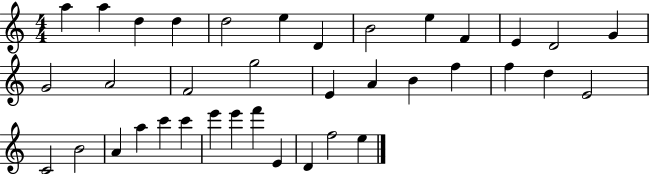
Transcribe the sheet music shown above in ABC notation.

X:1
T:
M:4/4
L:1/8
K:C
a2 a2 d2 d2 | d4 e2 D2 | B4 e2 F2 | E2 D4 G2 |
G4 A4 | F4 g4 | E2 A2 B2 f2 | f2 d2 E4 |
C4 B4 | A2 a2 c'2 c'2 | e'2 e'2 f'2 E2 | D2 f4 e2 |]